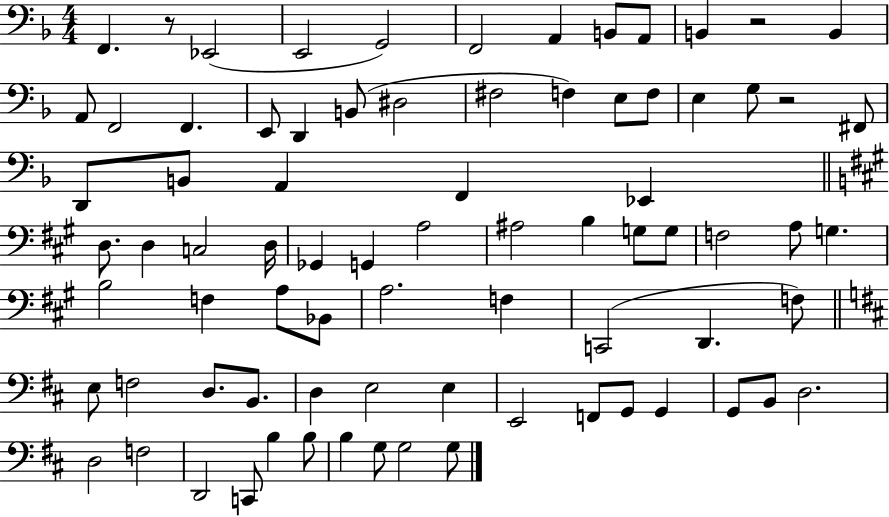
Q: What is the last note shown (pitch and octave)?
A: G3